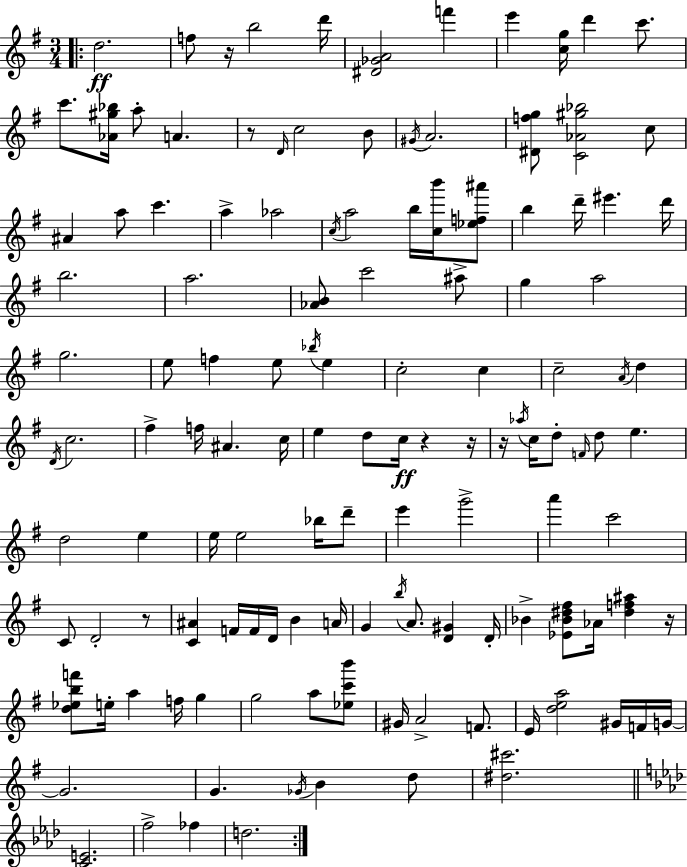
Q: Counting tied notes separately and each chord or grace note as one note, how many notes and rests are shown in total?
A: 129